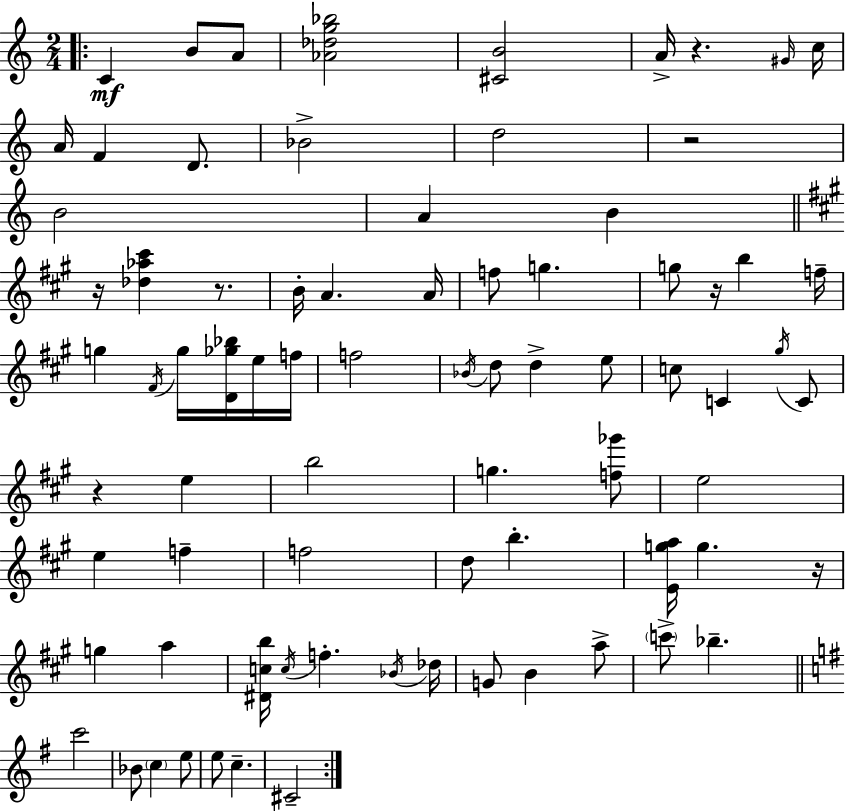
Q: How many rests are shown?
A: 7